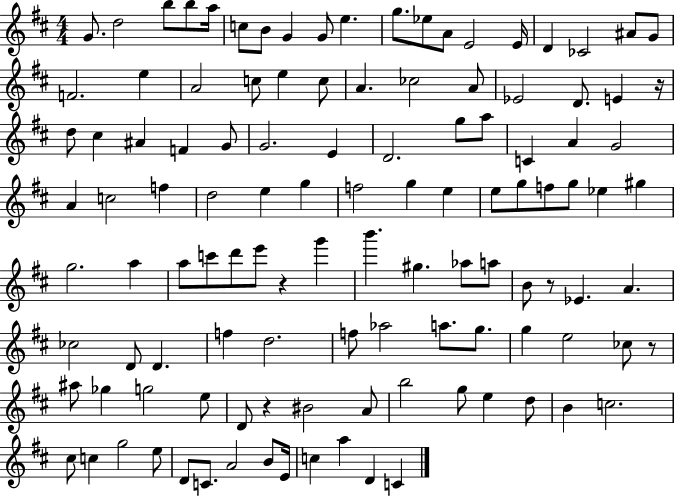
{
  \clef treble
  \numericTimeSignature
  \time 4/4
  \key d \major
  g'8. d''2 b''8 b''8 a''16 | c''8 b'8 g'4 g'8 e''4. | g''8. ees''8 a'8 e'2 e'16 | d'4 ces'2 ais'8 g'8 | \break f'2. e''4 | a'2 c''8 e''4 c''8 | a'4. ces''2 a'8 | ees'2 d'8. e'4 r16 | \break d''8 cis''4 ais'4 f'4 g'8 | g'2. e'4 | d'2. g''8 a''8 | c'4 a'4 g'2 | \break a'4 c''2 f''4 | d''2 e''4 g''4 | f''2 g''4 e''4 | e''8 g''8 f''8 g''8 ees''4 gis''4 | \break g''2. a''4 | a''8 c'''8 d'''8 e'''8 r4 g'''4 | b'''4. gis''4. aes''8 a''8 | b'8 r8 ees'4. a'4. | \break ces''2 d'8 d'4. | f''4 d''2. | f''8 aes''2 a''8. g''8. | g''4 e''2 ces''8 r8 | \break ais''8 ges''4 g''2 e''8 | d'8 r4 bis'2 a'8 | b''2 g''8 e''4 d''8 | b'4 c''2. | \break cis''8 c''4 g''2 e''8 | d'8 c'8. a'2 b'8 e'16 | c''4 a''4 d'4 c'4 | \bar "|."
}